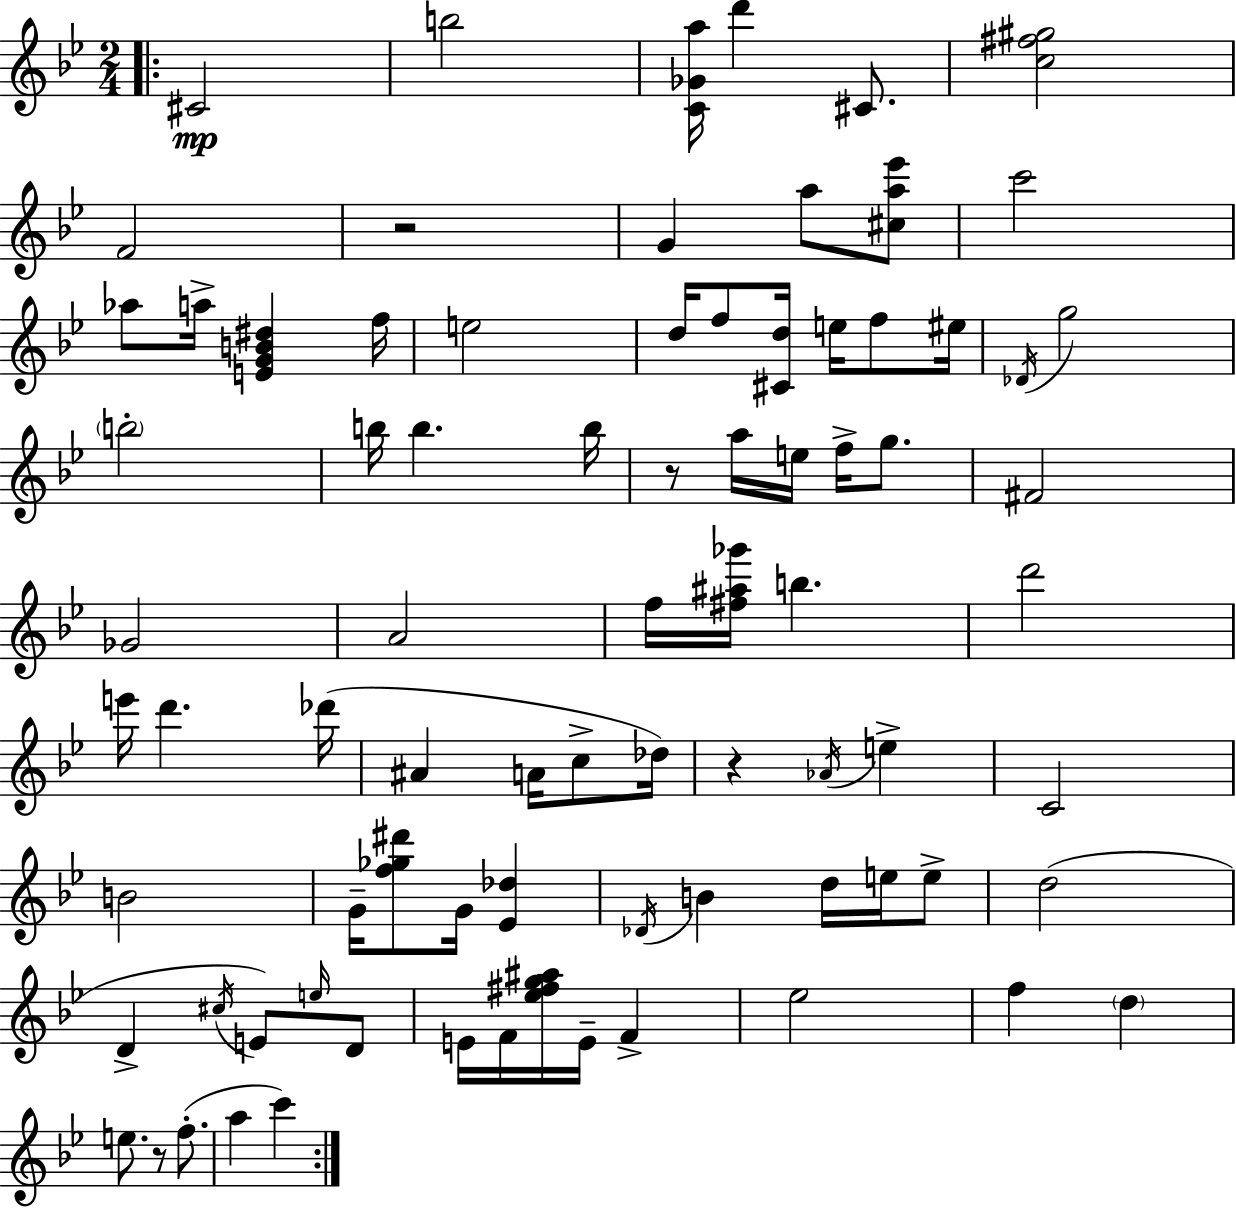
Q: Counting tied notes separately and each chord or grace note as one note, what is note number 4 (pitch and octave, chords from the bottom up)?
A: D6